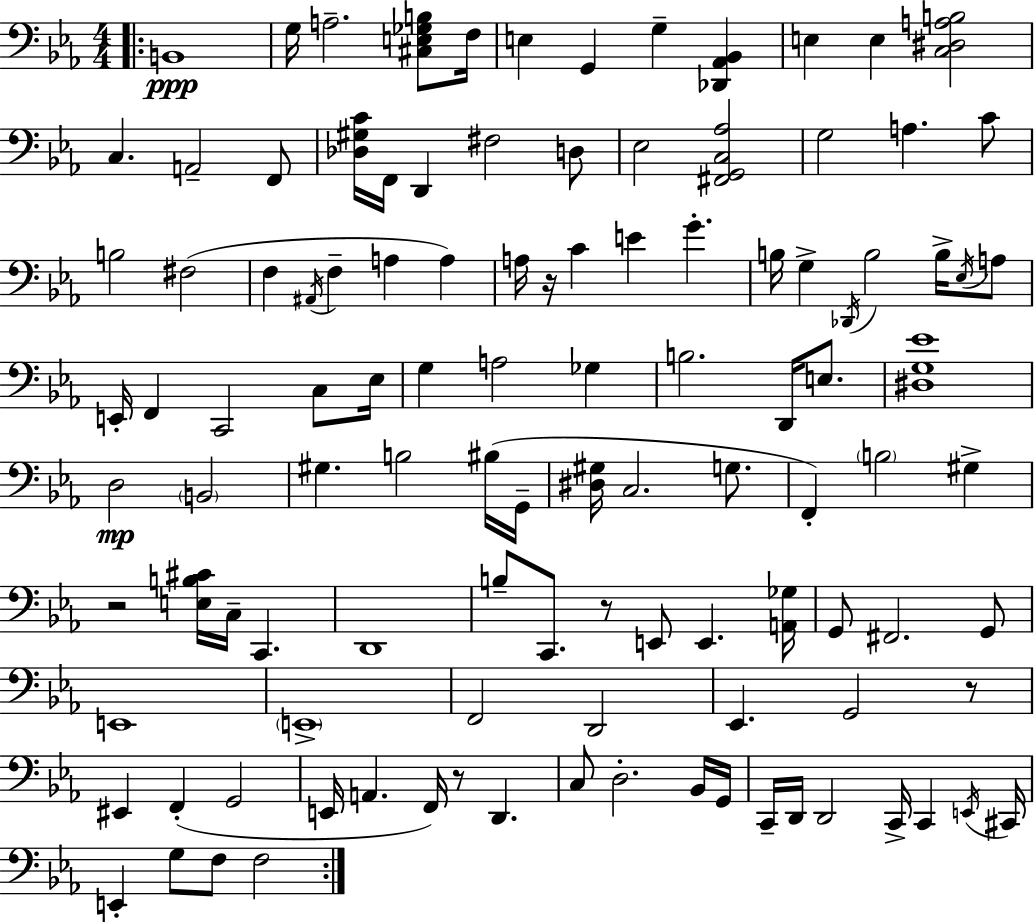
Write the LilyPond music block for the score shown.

{
  \clef bass
  \numericTimeSignature
  \time 4/4
  \key c \minor
  \repeat volta 2 { \bar ".|:" b,1\ppp | g16 a2.-- <cis e ges b>8 f16 | e4 g,4 g4-- <des, aes, bes,>4 | e4 e4 <c dis a b>2 | \break c4. a,2-- f,8 | <des gis c'>16 f,16 d,4 fis2 d8 | ees2 <fis, g, c aes>2 | g2 a4. c'8 | \break b2 fis2( | f4 \acciaccatura { ais,16 } f4-- a4 a4) | a16 r16 c'4 e'4 g'4.-. | b16 g4-> \acciaccatura { des,16 } b2 b16-> \acciaccatura { ees16 } a8 | \break e,16-. f,4 c,2 c8 ees16 | g4 a2 ges4 | b2. d,16 e8. | <dis g ees'>1 | \break d2\mp \parenthesize b,2 | gis4. b2 bis16( g,16-- | <dis gis>16 c2. g8. | f,4-.) \parenthesize b2 gis4-> | \break r2 <e b cis'>16 c16-- c,4. | d,1 | b8-- c,8. r8 e,8 e,4. <a, ges>16 | g,8 fis,2. g,8 | \break e,1 | \parenthesize e,1-> | f,2 d,2 | ees,4. g,2 r8 | \break eis,4 f,4-.( g,2 | e,16 a,4. f,16) r8 d,4. | c8 d2.-. bes,16 g,16 | c,16-- d,16 d,2 c,16-> c,4 \acciaccatura { e,16 } cis,16 | \break e,4-. g8 f8 f2 | }
}